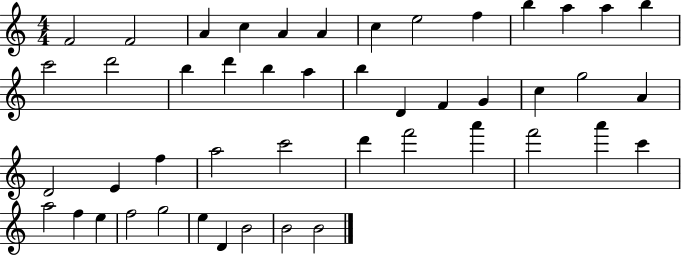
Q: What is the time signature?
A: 4/4